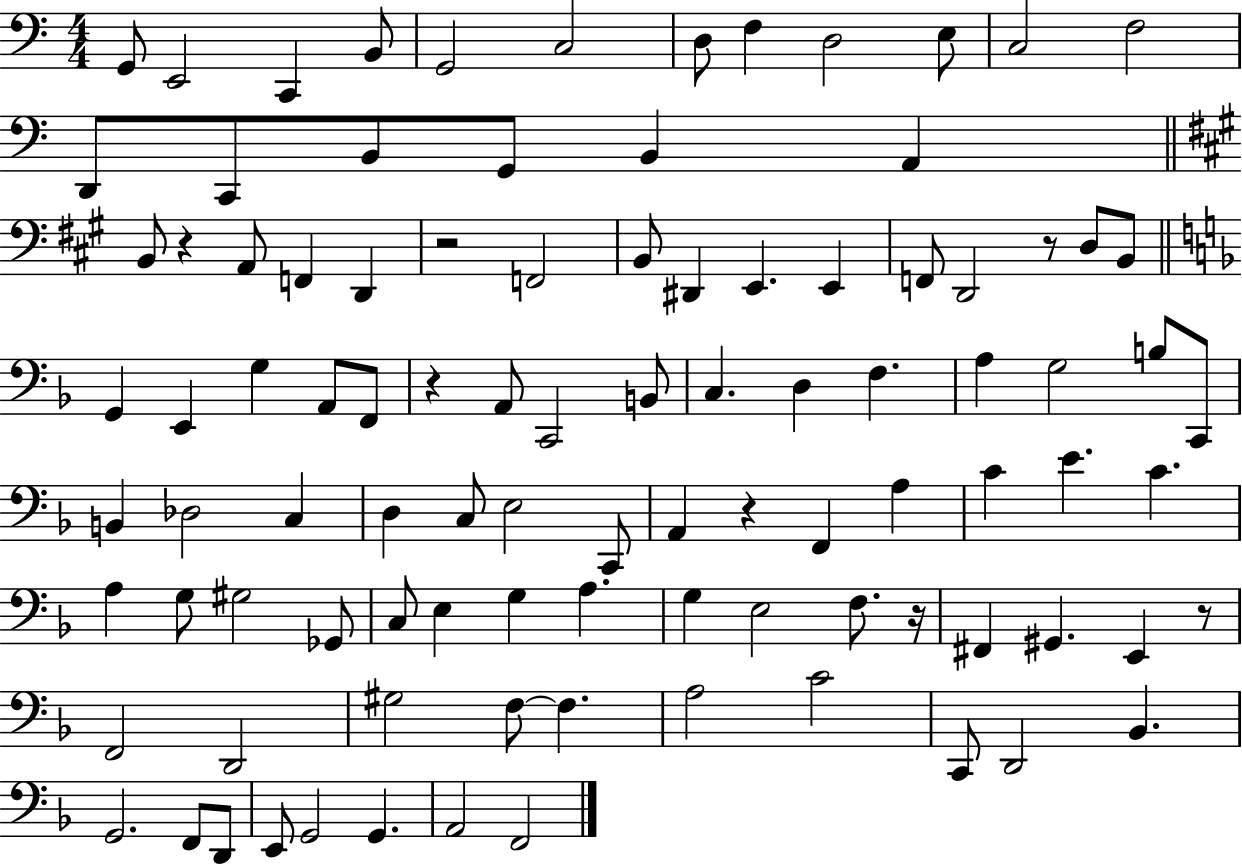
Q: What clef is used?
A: bass